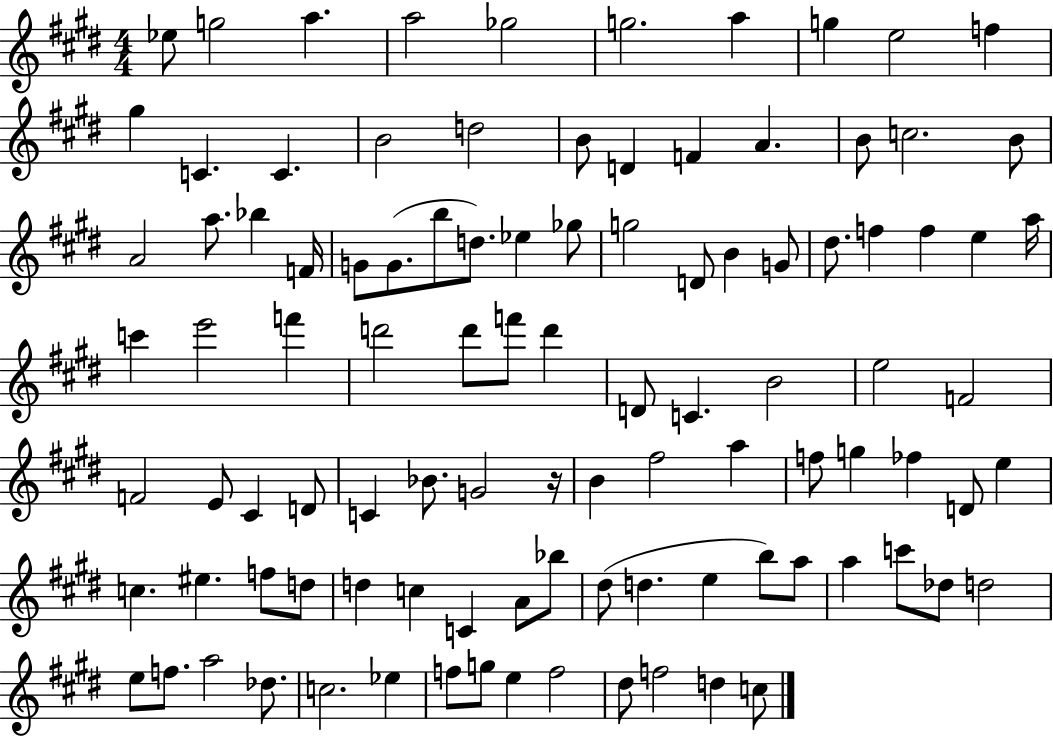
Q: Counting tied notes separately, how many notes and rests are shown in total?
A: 101